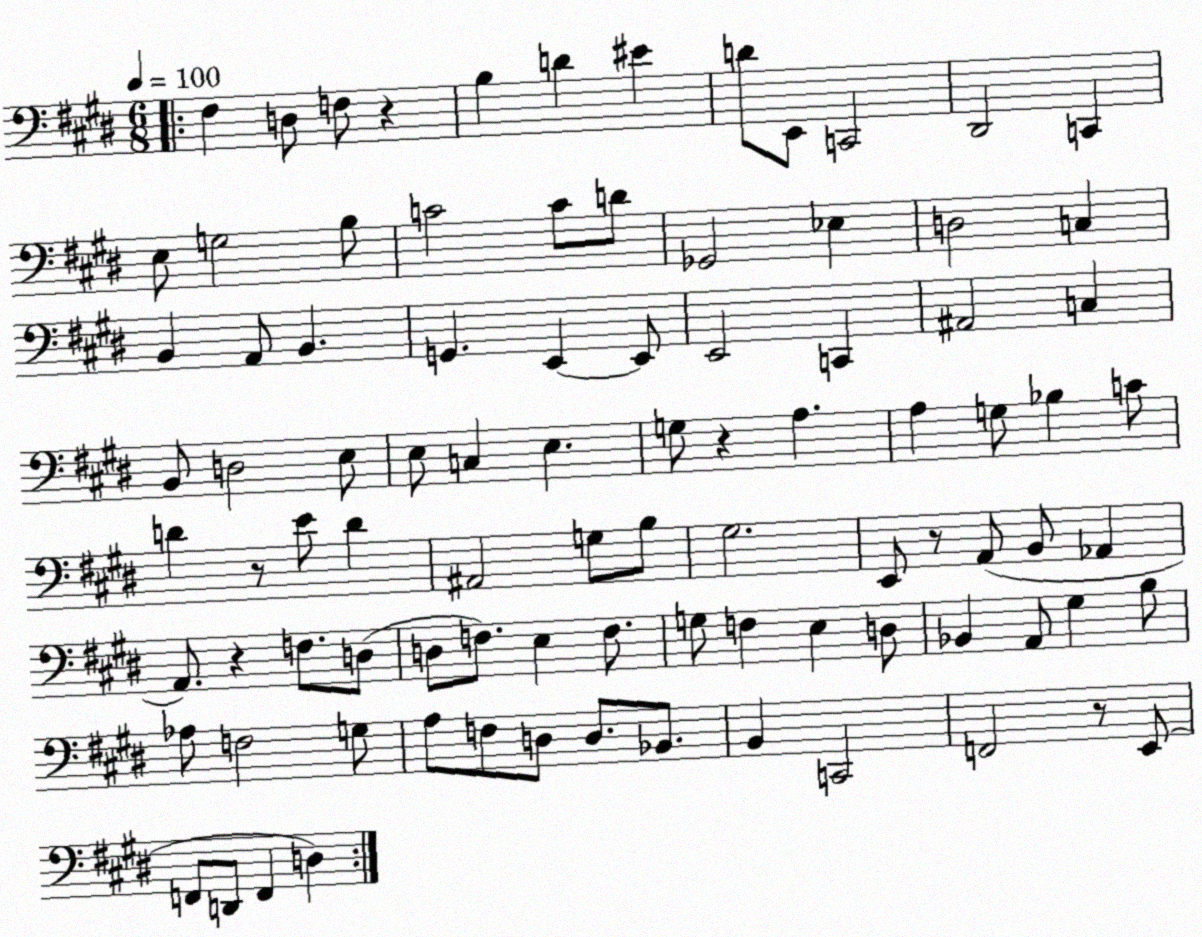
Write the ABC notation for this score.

X:1
T:
M:6/8
L:1/8
Q:1/4=100
K:E clef=bass
|: F,2 =D, =F, z2 | B,2 =D2 ^E2 | =D E,, =C,,4 | D,,4 =C,,2 |
E, =G,4 B, | =C4 =C =D | _G,,4 _E,2 | =D,4 =C,2 |
B,,2 A,, B,,3 | =G,,3 E,,2- E,, | E,,4 =C,,2 | ^A,,4 =C,2 |
B,, =D,4 E, | E, =C,2 E,3 | =G, z2 A,3 | A,2 =G, _B,2 =C |
=D2 z E =D2 | ^A,,4 =G, B, | G,6 | E,, z (A,, B,, _A,,2 |
A,,3/2) z2 =F,3/2 (=D, | =D, =F,3/2) E,2 =F,3/2 | =G, =F,2 E,2 =D, | _B,,2 A,, G,2 =B, |
_A, =F,4 =G, | A, =F, =D, =D,3/2 _B,,3/2 | B,,2 =C,,4 | =F,,4 z (E,, |
=F,, =D,, =F,,2 =D,2) :|